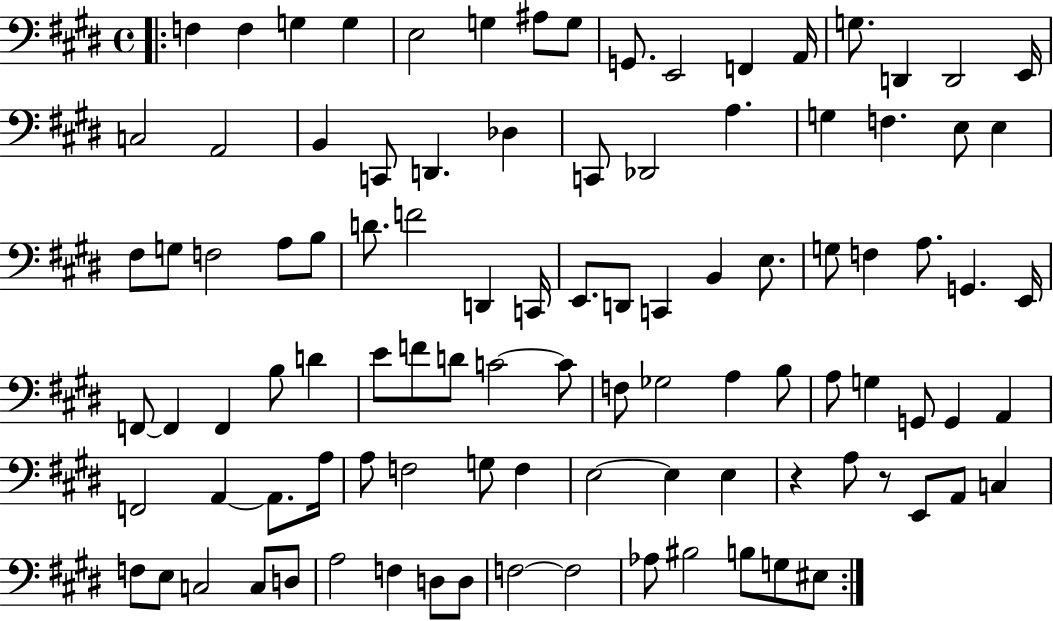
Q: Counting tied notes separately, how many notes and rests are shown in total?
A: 100